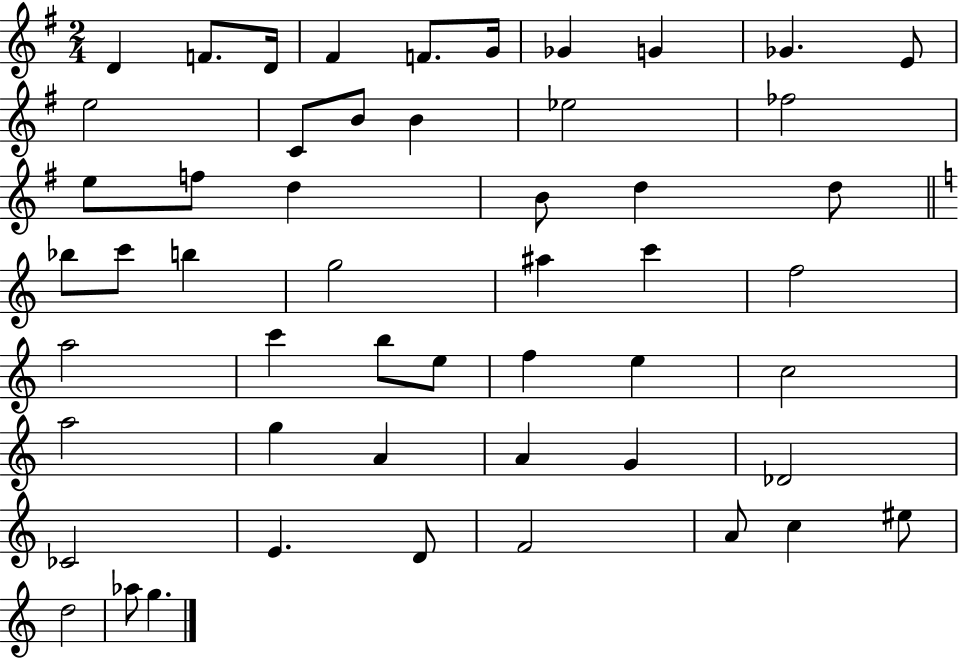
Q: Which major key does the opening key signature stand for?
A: G major